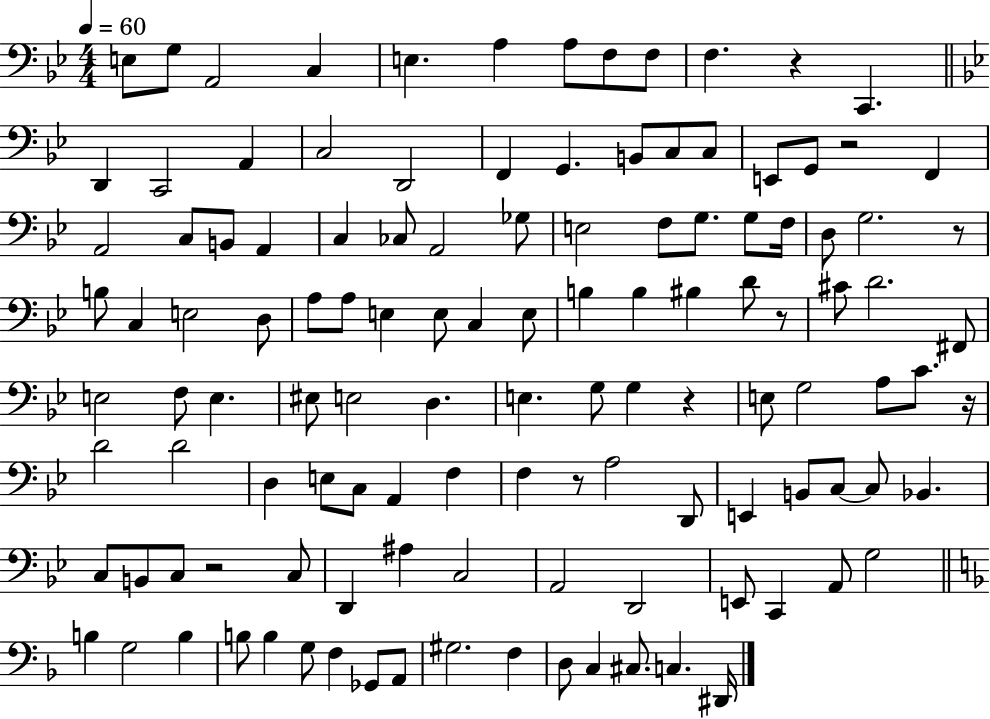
{
  \clef bass
  \numericTimeSignature
  \time 4/4
  \key bes \major
  \tempo 4 = 60
  e8 g8 a,2 c4 | e4. a4 a8 f8 f8 | f4. r4 c,4. | \bar "||" \break \key bes \major d,4 c,2 a,4 | c2 d,2 | f,4 g,4. b,8 c8 c8 | e,8 g,8 r2 f,4 | \break a,2 c8 b,8 a,4 | c4 ces8 a,2 ges8 | e2 f8 g8. g8 f16 | d8 g2. r8 | \break b8 c4 e2 d8 | a8 a8 e4 e8 c4 e8 | b4 b4 bis4 d'8 r8 | cis'8 d'2. fis,8 | \break e2 f8 e4. | eis8 e2 d4. | e4. g8 g4 r4 | e8 g2 a8 c'8. r16 | \break d'2 d'2 | d4 e8 c8 a,4 f4 | f4 r8 a2 d,8 | e,4 b,8 c8~ c8 bes,4. | \break c8 b,8 c8 r2 c8 | d,4 ais4 c2 | a,2 d,2 | e,8 c,4 a,8 g2 | \break \bar "||" \break \key d \minor b4 g2 b4 | b8 b4 g8 f4 ges,8 a,8 | gis2. f4 | d8 c4 cis8. c4. dis,16 | \break \bar "|."
}